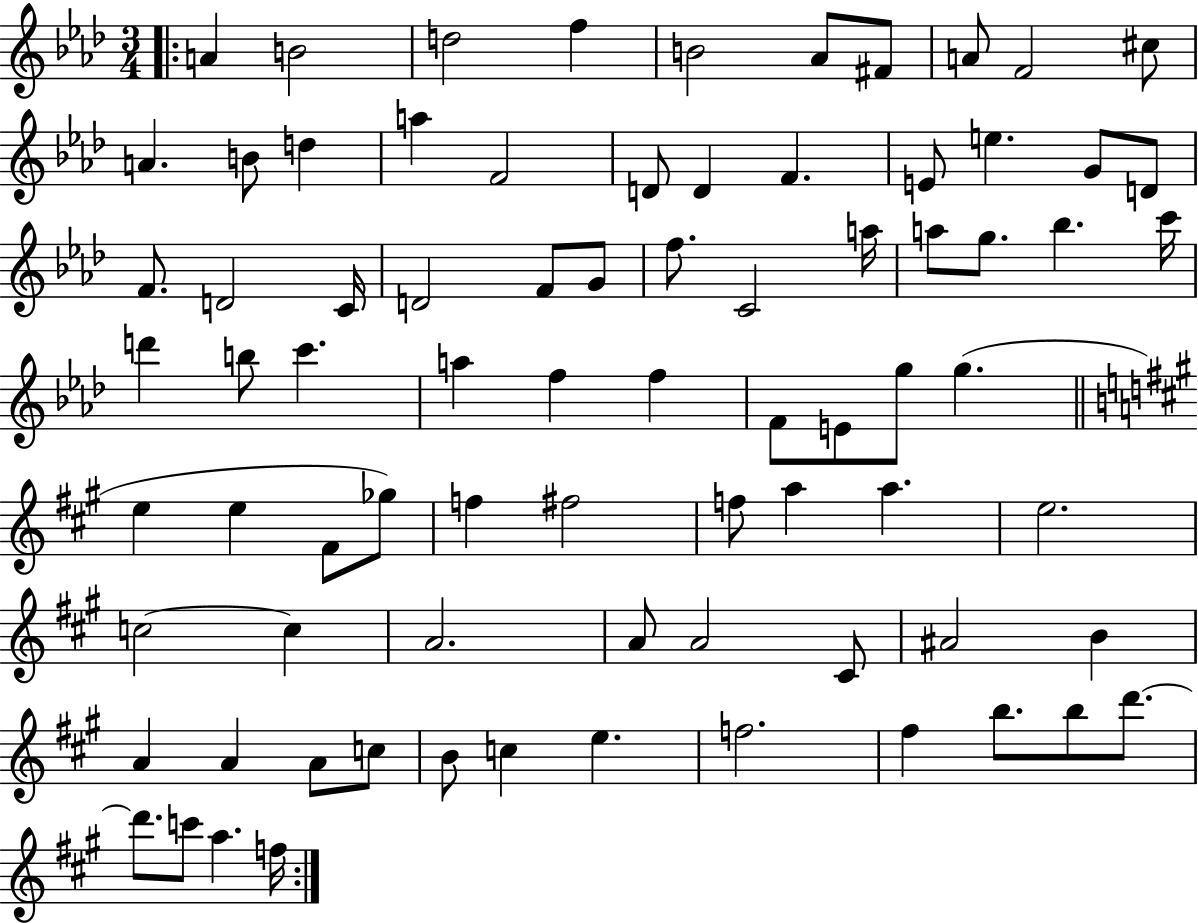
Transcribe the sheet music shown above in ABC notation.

X:1
T:
M:3/4
L:1/8
K:Ab
|: =A2 =B4 | =d4 f2 | =B4 A ^F | =A F4 ^c |
=A3 =B =d2 | =a2 F4 | =D =D2 F3 | =E =e3 G =D |
F3/2 =D4 C/2 | =D4 F G | f3/2 C4 =a/2 | =a g3/2 b3 c'/2 |
=d'2 =b c'3 | =a2 f2 f2 | F =E g (g3 ||
K:A
e2 e2 F _g) | =f2 ^f4 | =f a2 a3 | e6 |
=c4- =c2 | A6 | A A4 C | ^A4 B2 |
A2 A2 A =c | B =c2 e3 | =f6 | f2 b3/2 b d'3/2- |
d'3/2 =c' a3 =f/2 :|